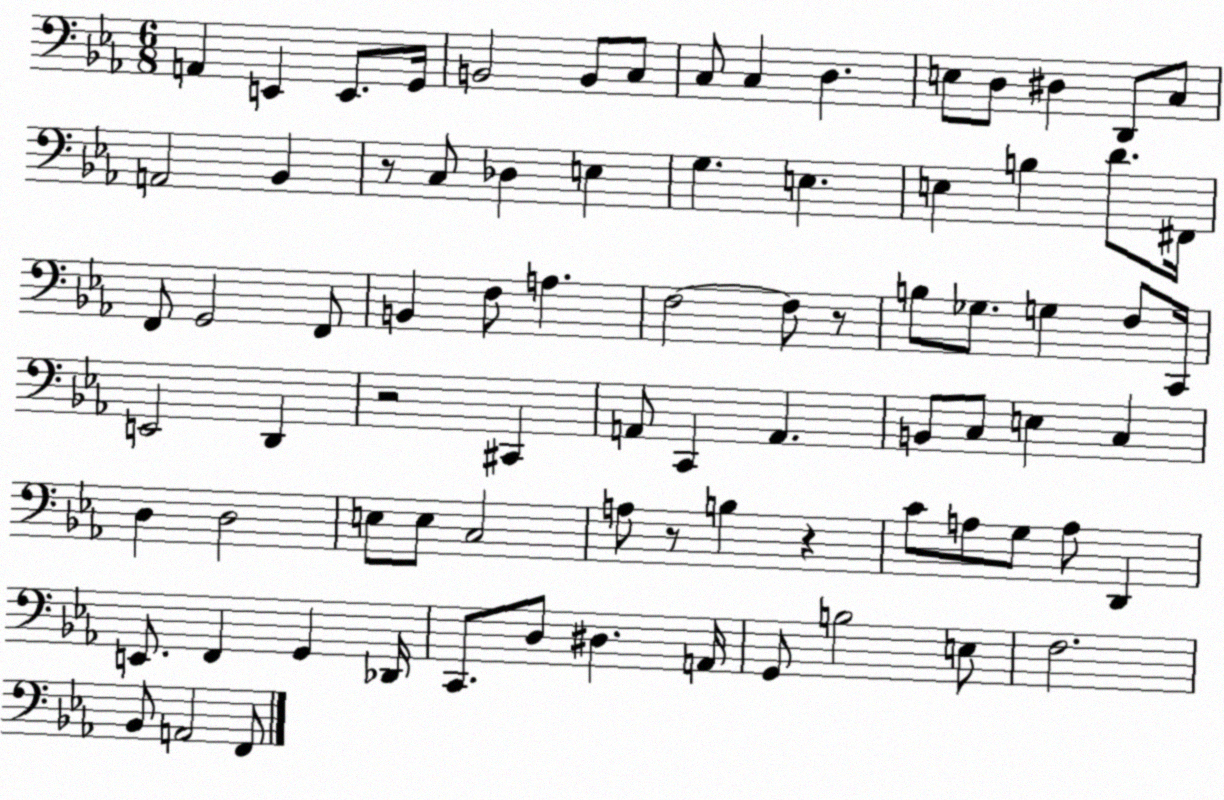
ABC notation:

X:1
T:
M:6/8
L:1/8
K:Eb clef=bass
=A,,2 =E,,2 =E,,3/2 G,,/2 | =B,,4 =B,, C, | C, C,2 D,3 | =E, D, ^D,2 =D,, C, |
=A,,4 B,,2 | z C, _D,2 =E,2 | G,3 =E,3 | =E,2 =B,2 D3/2 ^F,,/2 |
F,, G,,4 F,, | =B,,2 F, =A,3 | F,4- F, z | =B, _G,3/2 =G,2 F, C,,/2 |
=E,,4 D,,2 | z4 ^C,,2 | =A,, C,,2 =A,,3 | =B,, C, =E,2 C,2 |
D,2 D,4 | =E, =E, C,4 | =A, z =B,2 z2 | C =A, G, =A, D,,2 |
=E,,3/2 F,,2 G,,2 _D,,/2 | C,,3/2 D, ^D,3 =A,,/2 | G,, =B,4 =E, | F,6 |
B,, =A,,4 F,, |]